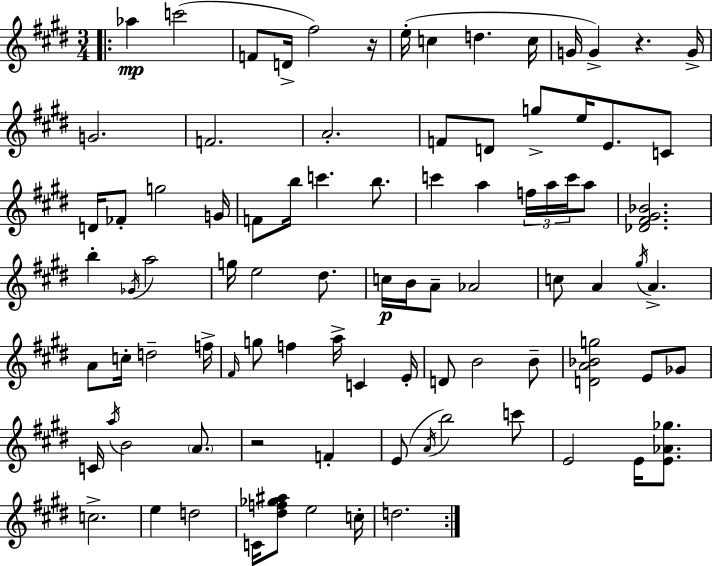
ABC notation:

X:1
T:
M:3/4
L:1/8
K:E
|: !mp!_a2 (=c'4 | =F !accent!=D/2 ^f4) z/2 | (.e/2 =c2 =d3 =c/2 | =G/2 !accent!=G2) z3 !accent!=G/2 |
=G6 | =F6 | .A6 | =F =D !accent!=g e/2 E3/2 =C |
=D/2 ._F =g4 =G/2 | =F b/2 =c'3 b3/2 | =c'2 a2 (3=f/2 a/2 =c'/2 a | [_DFG_B]6 |
.b2 {/_G/2} a4 | =g/2 e4 d3/2 | !p!=c/2 B/2 !tenuto!A _A4 | =c A2 {/g/2} !accent!A3 |
A .=c/2 !tenuto!=d4 !accent!=f/2 | {F/2} =g =f2 !accent!a/2 =C2 .E/2 | =D B4 !tenuto!B | [=DA_B=g]4 E _G |
=C/2 {/a/2} B4 A3/2 | z4 .=F2 | (E {/A/2} b4) =c' | E4 E/2 [E_A_g]3/2 |
!accent!=c6 | e2 =d4 | =C/2 [d=f_g^a] e4 .=c/2 | =d6 :|